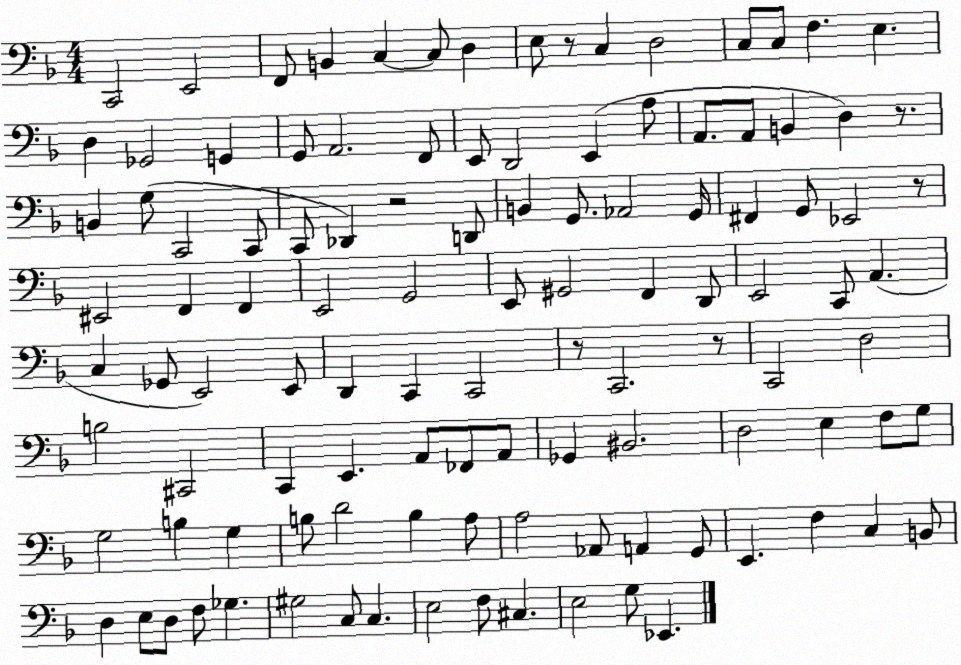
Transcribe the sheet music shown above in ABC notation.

X:1
T:
M:4/4
L:1/8
K:F clef=bass
C,,4 E,,4 | F,, =B,,2 C,2- C, D,2 | E, z C,2 D,4 | C, C, F,3 E,3 |
D,2 _G,,4 =G,,2 | G,, A,,6 F,, | E,, D,,4 (E,,2 A, | A,,3/2 A,, =B,,2 D,2) z3/2 |
=B,,2 (G, C,,4 C,, | C,, _D,,2) z4 =D,, | =B,,2 G,,3/2 _A,,4 G,,/2 | ^F,,2 G,, _E,,4 z |
^E,,4 F,,2 F,,2 | E,,4 G,,4 | E,, ^G,,4 F,,2 D,, | E,,4 C,, (A,,3 |
C,2 _G,, E,,4) E,, | D,,2 C,,2 C,,4 | z C,,6 z | C,,4 D,4 |
=B,4 ^C,,4 | C,,2 E,,3 A,, _F,, A,, | _G,,2 ^B,,6 | D,4 E,2 F, G, |
G,4 =B,2 G,2 | =B, D4 =B,2 A, | A,4 _A,, =A,,2 G,, | E,,3 F,2 C,2 =B,, |
D,2 E, D, F, _G,3 | ^G,4 C, C,3 | E,4 F, ^C,3 | E,4 G, _E,,3 |]